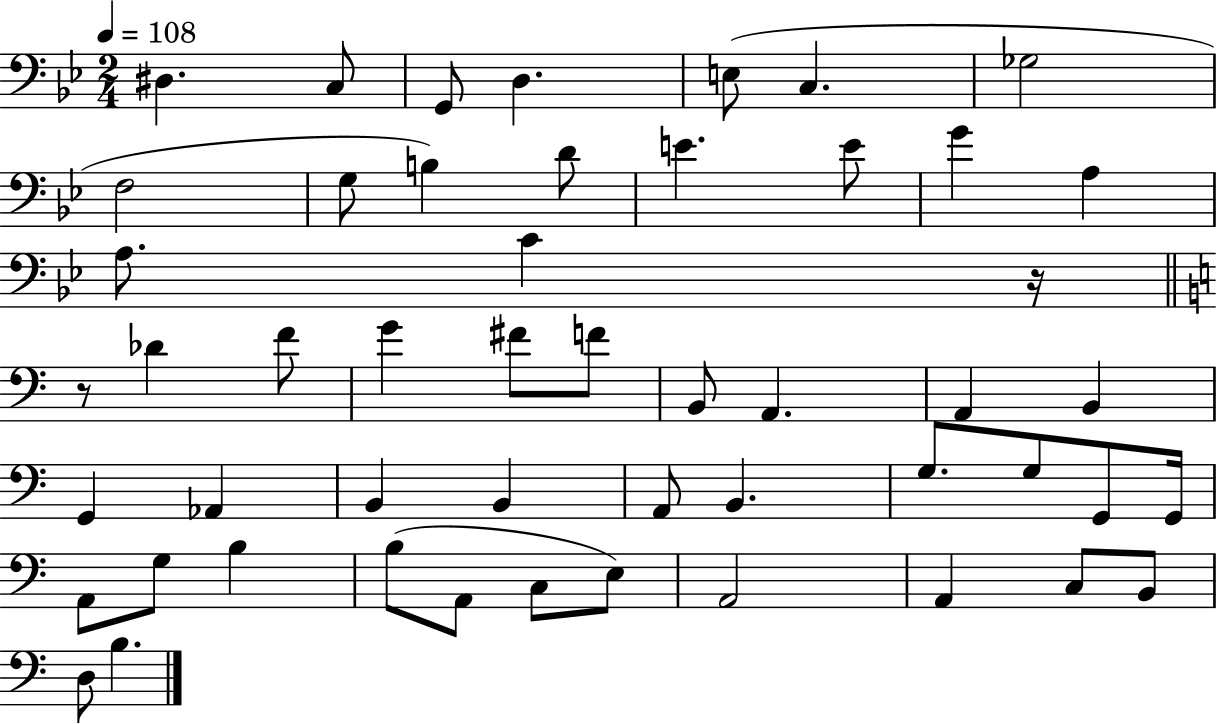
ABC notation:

X:1
T:
M:2/4
L:1/8
Q:1/4=108
K:Bb clef=bass
^D,3 C, | G,, D,3 | (=E, C,3 | _G,4 |
F,4 | G, =B,2) D | =E3 =E | G2 A,2 |
A,3/2 C2 z/2 ||
K:C clef=bass
z _D2 F | G2 ^F =F | B,, A,,3 | A,,2 B,,2 |
G,,2 _A,,2 | B,,2 B,,2 | A,, B,,3 | G,3/2 G, G,, G,,/2 |
A,, G, B,2 | (B, A,, C, E,) | A,,4 | A,,2 C, B,, |
D, B,3 |]